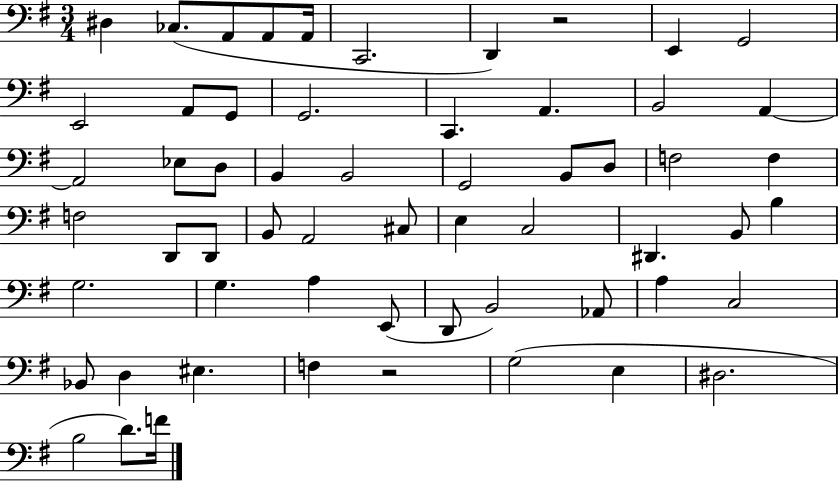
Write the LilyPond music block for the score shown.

{
  \clef bass
  \numericTimeSignature
  \time 3/4
  \key g \major
  dis4 ces8.( a,8 a,8 a,16 | c,2. | d,4) r2 | e,4 g,2 | \break e,2 a,8 g,8 | g,2. | c,4. a,4. | b,2 a,4~ | \break a,2 ees8 d8 | b,4 b,2 | g,2 b,8 d8 | f2 f4 | \break f2 d,8 d,8 | b,8 a,2 cis8 | e4 c2 | dis,4. b,8 b4 | \break g2. | g4. a4 e,8( | d,8 b,2) aes,8 | a4 c2 | \break bes,8 d4 eis4. | f4 r2 | g2( e4 | dis2. | \break b2 d'8.) f'16 | \bar "|."
}